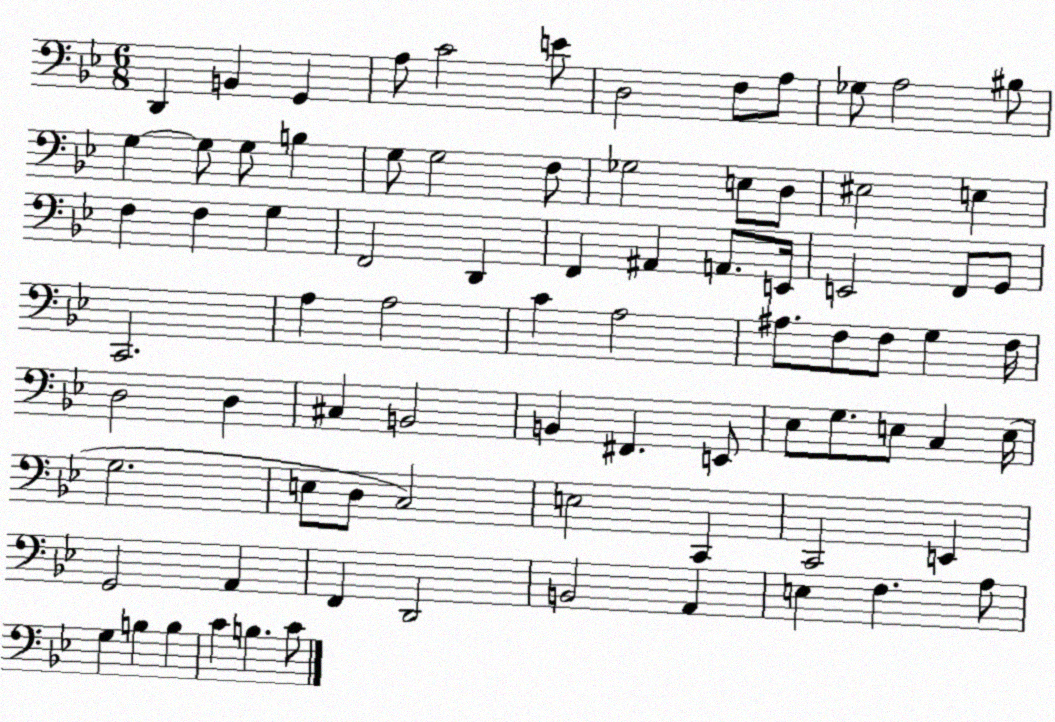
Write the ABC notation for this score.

X:1
T:
M:6/8
L:1/8
K:Bb clef=bass
D,,2 =B,,2 G,,2 | A, C4 =E | D,4 F, A, | _G, A,4 ^B, |
G,2- G, G, =B,2 | G, G,4 F, | _G,4 =E, D, | ^E,4 =E,2 |
F,2 F,2 G,2 | F,,4 D,,2 | F,,2 ^A,,2 =A,,3/2 =E,,/2 | =E,,4 F,, G,, |
C,,6 | A,2 A,4 | C2 A,4 | ^A,3/2 F, F, G,2 F,/2 |
D,4 D,2 | ^C,2 =B,,4 | =B,,2 ^F,,3 =E,, | E, G,3/2 =E, C,2 (=E,/2 |
G,6 | =E, D, C,4) | =E,4 C,,2 | C,,4 =E,,2 |
G,,4 A,,2 | F,,2 D,,4 | =B,,4 A,,2 | =E,2 F,3 A, |
G,2 =B,2 =B,2 | C2 =B,3 C |]